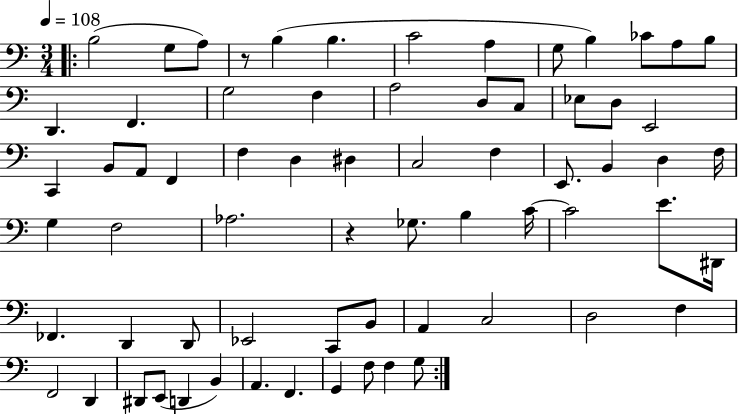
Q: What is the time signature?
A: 3/4